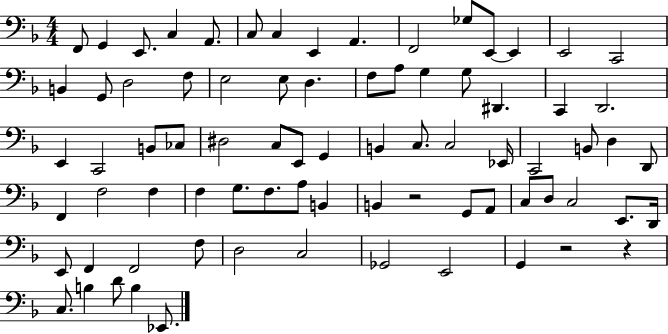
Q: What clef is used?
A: bass